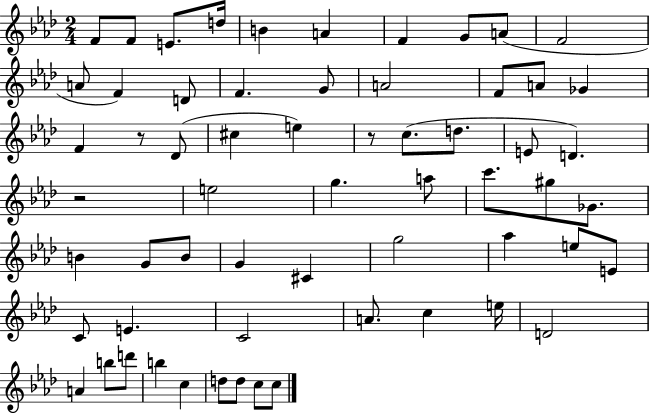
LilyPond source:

{
  \clef treble
  \numericTimeSignature
  \time 2/4
  \key aes \major
  f'8 f'8 e'8. d''16 | b'4 a'4 | f'4 g'8 a'8( | f'2 | \break a'8 f'4) d'8 | f'4. g'8 | a'2 | f'8 a'8 ges'4 | \break f'4 r8 des'8( | cis''4 e''4) | r8 c''8.( d''8. | e'8 d'4.) | \break r2 | e''2 | g''4. a''8 | c'''8. gis''8 ges'8. | \break b'4 g'8 b'8 | g'4 cis'4 | g''2 | aes''4 e''8 e'8 | \break c'8 e'4. | c'2 | a'8. c''4 e''16 | d'2 | \break a'4 b''8 d'''8 | b''4 c''4 | d''8 d''8 c''8 c''8 | \bar "|."
}